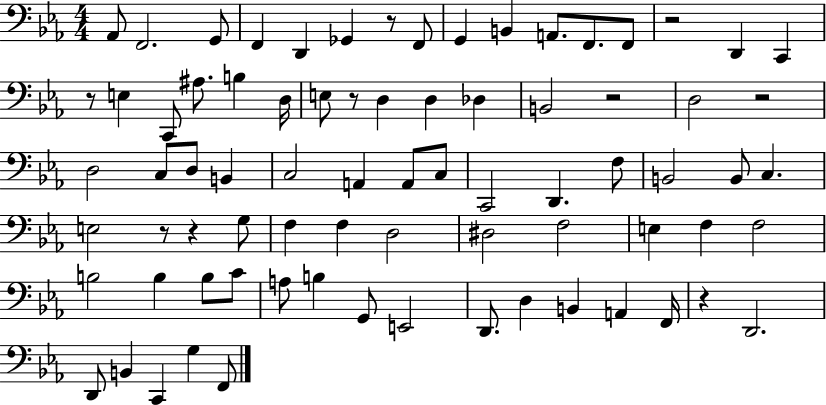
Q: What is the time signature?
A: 4/4